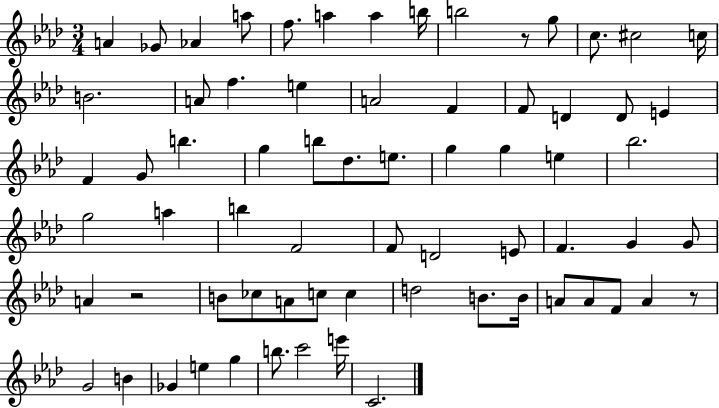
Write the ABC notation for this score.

X:1
T:
M:3/4
L:1/8
K:Ab
=A2 _G _A2 =a | f3/2 =a2 =a2 =b/2 | =b4 z g | c3/2 ^c4 =c/2 |
=B6 | =A f3 =e2 | =A4 F2 | F =D2 =D =E2 |
F2 G =b3 | g2 =b d3/2 =e3/2 | g2 g2 =e2 | b6 |
g4 =a2 | =b2 F4 | F =D4 =E | F3 G2 G |
=A2 z4 | =B _c =A =c =c2 | =d4 =B3/2 =B/2 | =A =A F =A2 z |
G4 =B2 | _G2 =e2 =g2 | =b3/2 c'4 =e'/2 | C6 |]